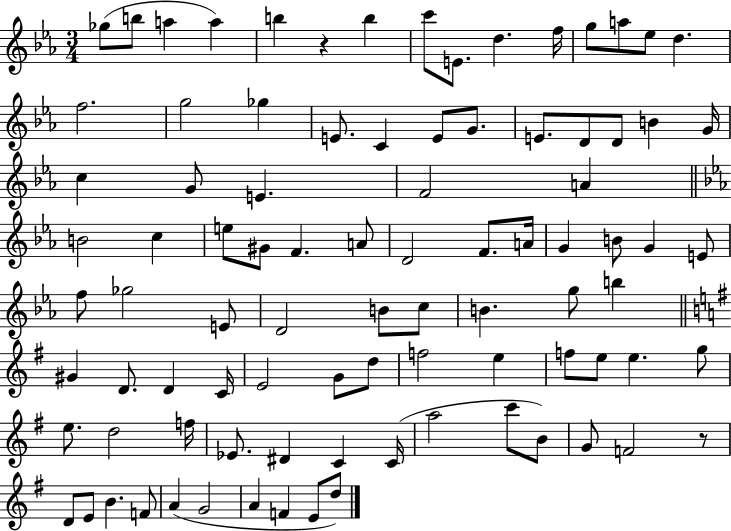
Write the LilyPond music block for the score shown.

{
  \clef treble
  \numericTimeSignature
  \time 3/4
  \key ees \major
  ges''8( b''8 a''4 a''4) | b''4 r4 b''4 | c'''8 e'8. d''4. f''16 | g''8 a''8 ees''8 d''4. | \break f''2. | g''2 ges''4 | e'8. c'4 e'8 g'8. | e'8. d'8 d'8 b'4 g'16 | \break c''4 g'8 e'4. | f'2 a'4 | \bar "||" \break \key c \minor b'2 c''4 | e''8 gis'8 f'4. a'8 | d'2 f'8. a'16 | g'4 b'8 g'4 e'8 | \break f''8 ges''2 e'8 | d'2 b'8 c''8 | b'4. g''8 b''4 | \bar "||" \break \key g \major gis'4 d'8. d'4 c'16 | e'2 g'8 d''8 | f''2 e''4 | f''8 e''8 e''4. g''8 | \break e''8. d''2 f''16 | ees'8. dis'4 c'4 c'16( | a''2 c'''8 b'8) | g'8 f'2 r8 | \break d'8 e'8 b'4. f'8 | a'4( g'2 | a'4 f'4 e'8 d''8) | \bar "|."
}